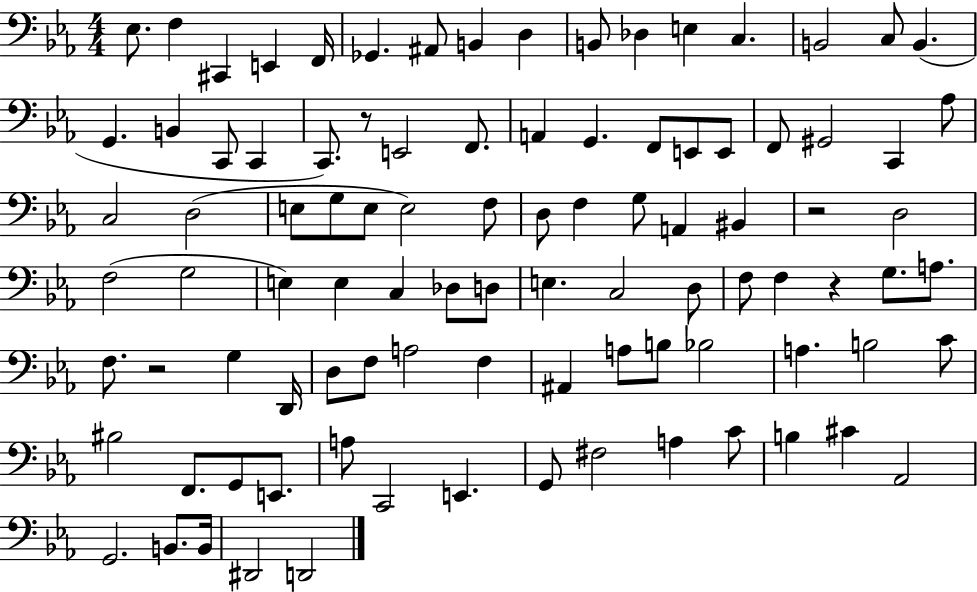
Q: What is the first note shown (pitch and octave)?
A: Eb3